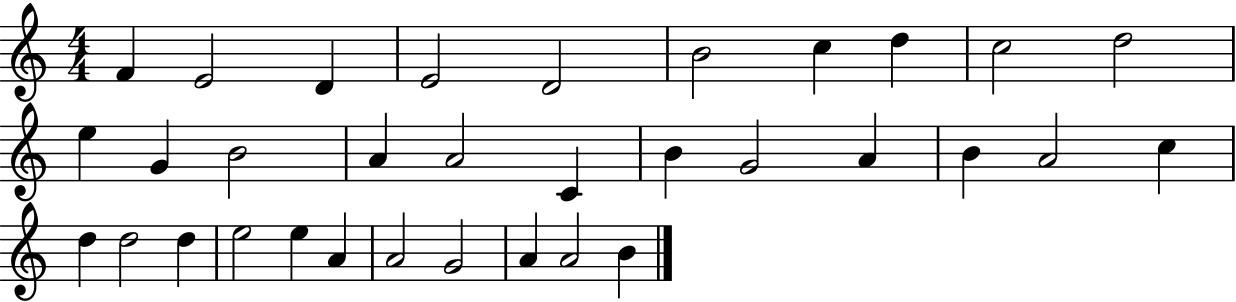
{
  \clef treble
  \numericTimeSignature
  \time 4/4
  \key c \major
  f'4 e'2 d'4 | e'2 d'2 | b'2 c''4 d''4 | c''2 d''2 | \break e''4 g'4 b'2 | a'4 a'2 c'4 | b'4 g'2 a'4 | b'4 a'2 c''4 | \break d''4 d''2 d''4 | e''2 e''4 a'4 | a'2 g'2 | a'4 a'2 b'4 | \break \bar "|."
}